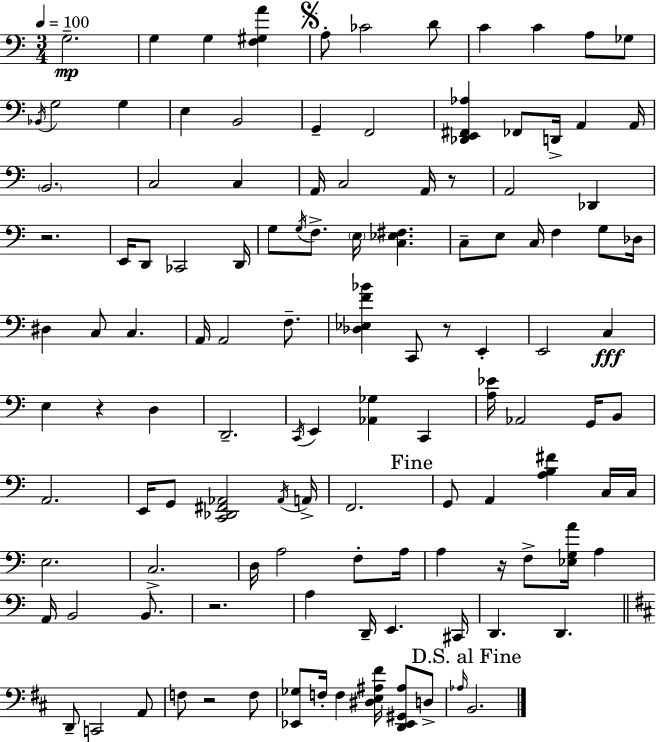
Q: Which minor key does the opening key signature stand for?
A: A minor